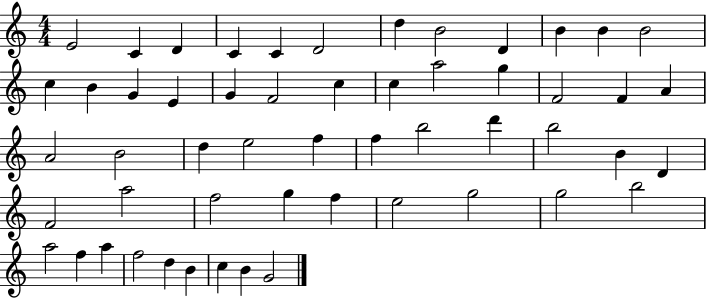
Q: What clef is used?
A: treble